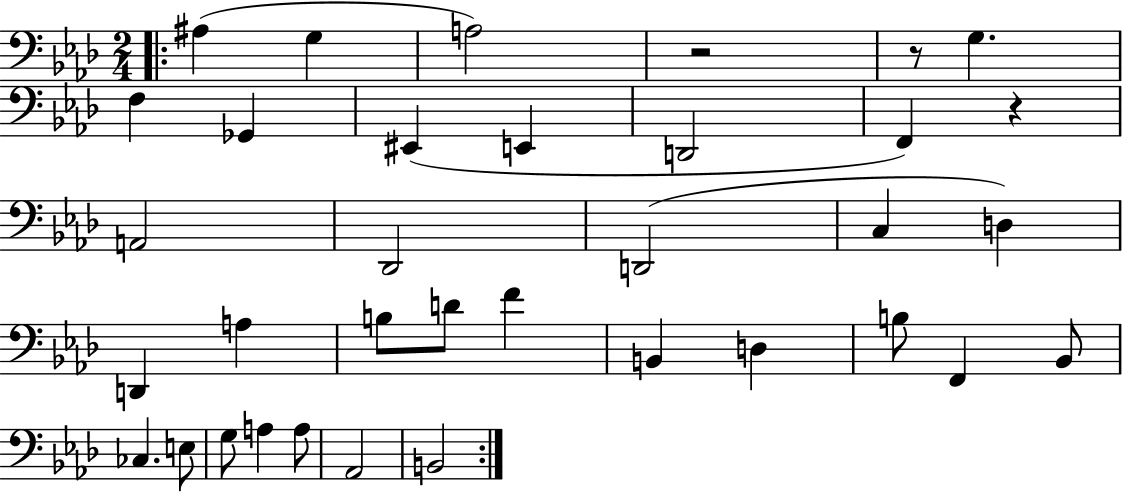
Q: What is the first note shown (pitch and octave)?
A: A#3